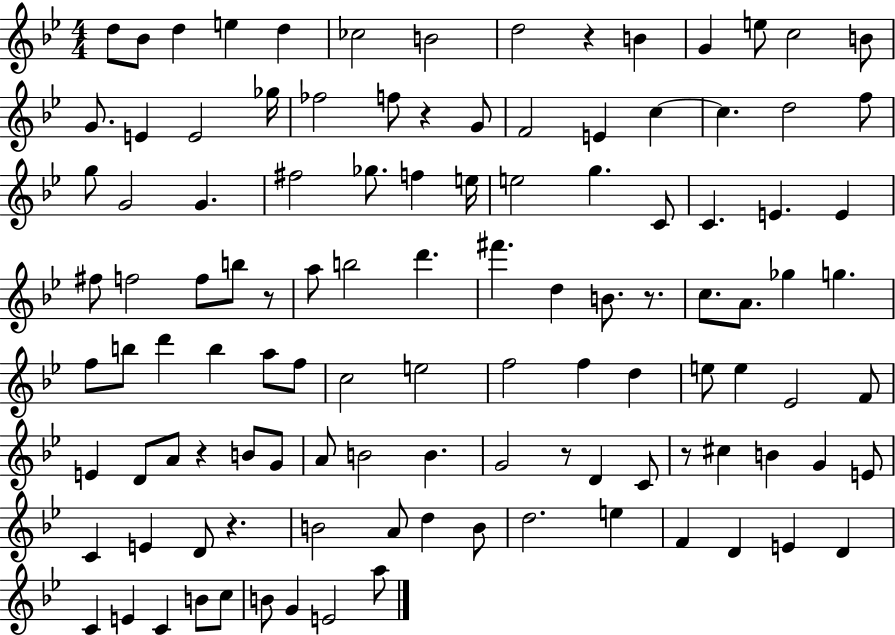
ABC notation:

X:1
T:
M:4/4
L:1/8
K:Bb
d B d2 =e2 d2 | _c4 =B4 | d4 z2 =B2 | G2 =e c4 =B |
G3/2 =E2 =E4 _g/2 | _f4 =f z2 G | F4 =E2 c2- | c3 d4 f |
g G4 G3 | ^f4 _g3/2 =f2 =e/2 | =e4 g3 C | C3 =E3 =E2 |
^f =f4 =f =b z | a =b4 d'3 | ^f'3 d2 =B3/2 z3/2 | c3/2 A3/2 _g2 =g3 |
f =b d'2 =b2 a f | c4 =e4 | f4 f2 d2 | =e =e2 _E4 F |
=E2 D A z2 =B G | A =B4 =B3 | G4 z D2 C | z ^c2 =B2 G2 =E |
C2 =E2 D z3 | =B4 A d2 =B | d6 =e2 | F2 D2 =E2 D2 |
C2 =E2 C2 =B c | =B G2 =E4 a |]